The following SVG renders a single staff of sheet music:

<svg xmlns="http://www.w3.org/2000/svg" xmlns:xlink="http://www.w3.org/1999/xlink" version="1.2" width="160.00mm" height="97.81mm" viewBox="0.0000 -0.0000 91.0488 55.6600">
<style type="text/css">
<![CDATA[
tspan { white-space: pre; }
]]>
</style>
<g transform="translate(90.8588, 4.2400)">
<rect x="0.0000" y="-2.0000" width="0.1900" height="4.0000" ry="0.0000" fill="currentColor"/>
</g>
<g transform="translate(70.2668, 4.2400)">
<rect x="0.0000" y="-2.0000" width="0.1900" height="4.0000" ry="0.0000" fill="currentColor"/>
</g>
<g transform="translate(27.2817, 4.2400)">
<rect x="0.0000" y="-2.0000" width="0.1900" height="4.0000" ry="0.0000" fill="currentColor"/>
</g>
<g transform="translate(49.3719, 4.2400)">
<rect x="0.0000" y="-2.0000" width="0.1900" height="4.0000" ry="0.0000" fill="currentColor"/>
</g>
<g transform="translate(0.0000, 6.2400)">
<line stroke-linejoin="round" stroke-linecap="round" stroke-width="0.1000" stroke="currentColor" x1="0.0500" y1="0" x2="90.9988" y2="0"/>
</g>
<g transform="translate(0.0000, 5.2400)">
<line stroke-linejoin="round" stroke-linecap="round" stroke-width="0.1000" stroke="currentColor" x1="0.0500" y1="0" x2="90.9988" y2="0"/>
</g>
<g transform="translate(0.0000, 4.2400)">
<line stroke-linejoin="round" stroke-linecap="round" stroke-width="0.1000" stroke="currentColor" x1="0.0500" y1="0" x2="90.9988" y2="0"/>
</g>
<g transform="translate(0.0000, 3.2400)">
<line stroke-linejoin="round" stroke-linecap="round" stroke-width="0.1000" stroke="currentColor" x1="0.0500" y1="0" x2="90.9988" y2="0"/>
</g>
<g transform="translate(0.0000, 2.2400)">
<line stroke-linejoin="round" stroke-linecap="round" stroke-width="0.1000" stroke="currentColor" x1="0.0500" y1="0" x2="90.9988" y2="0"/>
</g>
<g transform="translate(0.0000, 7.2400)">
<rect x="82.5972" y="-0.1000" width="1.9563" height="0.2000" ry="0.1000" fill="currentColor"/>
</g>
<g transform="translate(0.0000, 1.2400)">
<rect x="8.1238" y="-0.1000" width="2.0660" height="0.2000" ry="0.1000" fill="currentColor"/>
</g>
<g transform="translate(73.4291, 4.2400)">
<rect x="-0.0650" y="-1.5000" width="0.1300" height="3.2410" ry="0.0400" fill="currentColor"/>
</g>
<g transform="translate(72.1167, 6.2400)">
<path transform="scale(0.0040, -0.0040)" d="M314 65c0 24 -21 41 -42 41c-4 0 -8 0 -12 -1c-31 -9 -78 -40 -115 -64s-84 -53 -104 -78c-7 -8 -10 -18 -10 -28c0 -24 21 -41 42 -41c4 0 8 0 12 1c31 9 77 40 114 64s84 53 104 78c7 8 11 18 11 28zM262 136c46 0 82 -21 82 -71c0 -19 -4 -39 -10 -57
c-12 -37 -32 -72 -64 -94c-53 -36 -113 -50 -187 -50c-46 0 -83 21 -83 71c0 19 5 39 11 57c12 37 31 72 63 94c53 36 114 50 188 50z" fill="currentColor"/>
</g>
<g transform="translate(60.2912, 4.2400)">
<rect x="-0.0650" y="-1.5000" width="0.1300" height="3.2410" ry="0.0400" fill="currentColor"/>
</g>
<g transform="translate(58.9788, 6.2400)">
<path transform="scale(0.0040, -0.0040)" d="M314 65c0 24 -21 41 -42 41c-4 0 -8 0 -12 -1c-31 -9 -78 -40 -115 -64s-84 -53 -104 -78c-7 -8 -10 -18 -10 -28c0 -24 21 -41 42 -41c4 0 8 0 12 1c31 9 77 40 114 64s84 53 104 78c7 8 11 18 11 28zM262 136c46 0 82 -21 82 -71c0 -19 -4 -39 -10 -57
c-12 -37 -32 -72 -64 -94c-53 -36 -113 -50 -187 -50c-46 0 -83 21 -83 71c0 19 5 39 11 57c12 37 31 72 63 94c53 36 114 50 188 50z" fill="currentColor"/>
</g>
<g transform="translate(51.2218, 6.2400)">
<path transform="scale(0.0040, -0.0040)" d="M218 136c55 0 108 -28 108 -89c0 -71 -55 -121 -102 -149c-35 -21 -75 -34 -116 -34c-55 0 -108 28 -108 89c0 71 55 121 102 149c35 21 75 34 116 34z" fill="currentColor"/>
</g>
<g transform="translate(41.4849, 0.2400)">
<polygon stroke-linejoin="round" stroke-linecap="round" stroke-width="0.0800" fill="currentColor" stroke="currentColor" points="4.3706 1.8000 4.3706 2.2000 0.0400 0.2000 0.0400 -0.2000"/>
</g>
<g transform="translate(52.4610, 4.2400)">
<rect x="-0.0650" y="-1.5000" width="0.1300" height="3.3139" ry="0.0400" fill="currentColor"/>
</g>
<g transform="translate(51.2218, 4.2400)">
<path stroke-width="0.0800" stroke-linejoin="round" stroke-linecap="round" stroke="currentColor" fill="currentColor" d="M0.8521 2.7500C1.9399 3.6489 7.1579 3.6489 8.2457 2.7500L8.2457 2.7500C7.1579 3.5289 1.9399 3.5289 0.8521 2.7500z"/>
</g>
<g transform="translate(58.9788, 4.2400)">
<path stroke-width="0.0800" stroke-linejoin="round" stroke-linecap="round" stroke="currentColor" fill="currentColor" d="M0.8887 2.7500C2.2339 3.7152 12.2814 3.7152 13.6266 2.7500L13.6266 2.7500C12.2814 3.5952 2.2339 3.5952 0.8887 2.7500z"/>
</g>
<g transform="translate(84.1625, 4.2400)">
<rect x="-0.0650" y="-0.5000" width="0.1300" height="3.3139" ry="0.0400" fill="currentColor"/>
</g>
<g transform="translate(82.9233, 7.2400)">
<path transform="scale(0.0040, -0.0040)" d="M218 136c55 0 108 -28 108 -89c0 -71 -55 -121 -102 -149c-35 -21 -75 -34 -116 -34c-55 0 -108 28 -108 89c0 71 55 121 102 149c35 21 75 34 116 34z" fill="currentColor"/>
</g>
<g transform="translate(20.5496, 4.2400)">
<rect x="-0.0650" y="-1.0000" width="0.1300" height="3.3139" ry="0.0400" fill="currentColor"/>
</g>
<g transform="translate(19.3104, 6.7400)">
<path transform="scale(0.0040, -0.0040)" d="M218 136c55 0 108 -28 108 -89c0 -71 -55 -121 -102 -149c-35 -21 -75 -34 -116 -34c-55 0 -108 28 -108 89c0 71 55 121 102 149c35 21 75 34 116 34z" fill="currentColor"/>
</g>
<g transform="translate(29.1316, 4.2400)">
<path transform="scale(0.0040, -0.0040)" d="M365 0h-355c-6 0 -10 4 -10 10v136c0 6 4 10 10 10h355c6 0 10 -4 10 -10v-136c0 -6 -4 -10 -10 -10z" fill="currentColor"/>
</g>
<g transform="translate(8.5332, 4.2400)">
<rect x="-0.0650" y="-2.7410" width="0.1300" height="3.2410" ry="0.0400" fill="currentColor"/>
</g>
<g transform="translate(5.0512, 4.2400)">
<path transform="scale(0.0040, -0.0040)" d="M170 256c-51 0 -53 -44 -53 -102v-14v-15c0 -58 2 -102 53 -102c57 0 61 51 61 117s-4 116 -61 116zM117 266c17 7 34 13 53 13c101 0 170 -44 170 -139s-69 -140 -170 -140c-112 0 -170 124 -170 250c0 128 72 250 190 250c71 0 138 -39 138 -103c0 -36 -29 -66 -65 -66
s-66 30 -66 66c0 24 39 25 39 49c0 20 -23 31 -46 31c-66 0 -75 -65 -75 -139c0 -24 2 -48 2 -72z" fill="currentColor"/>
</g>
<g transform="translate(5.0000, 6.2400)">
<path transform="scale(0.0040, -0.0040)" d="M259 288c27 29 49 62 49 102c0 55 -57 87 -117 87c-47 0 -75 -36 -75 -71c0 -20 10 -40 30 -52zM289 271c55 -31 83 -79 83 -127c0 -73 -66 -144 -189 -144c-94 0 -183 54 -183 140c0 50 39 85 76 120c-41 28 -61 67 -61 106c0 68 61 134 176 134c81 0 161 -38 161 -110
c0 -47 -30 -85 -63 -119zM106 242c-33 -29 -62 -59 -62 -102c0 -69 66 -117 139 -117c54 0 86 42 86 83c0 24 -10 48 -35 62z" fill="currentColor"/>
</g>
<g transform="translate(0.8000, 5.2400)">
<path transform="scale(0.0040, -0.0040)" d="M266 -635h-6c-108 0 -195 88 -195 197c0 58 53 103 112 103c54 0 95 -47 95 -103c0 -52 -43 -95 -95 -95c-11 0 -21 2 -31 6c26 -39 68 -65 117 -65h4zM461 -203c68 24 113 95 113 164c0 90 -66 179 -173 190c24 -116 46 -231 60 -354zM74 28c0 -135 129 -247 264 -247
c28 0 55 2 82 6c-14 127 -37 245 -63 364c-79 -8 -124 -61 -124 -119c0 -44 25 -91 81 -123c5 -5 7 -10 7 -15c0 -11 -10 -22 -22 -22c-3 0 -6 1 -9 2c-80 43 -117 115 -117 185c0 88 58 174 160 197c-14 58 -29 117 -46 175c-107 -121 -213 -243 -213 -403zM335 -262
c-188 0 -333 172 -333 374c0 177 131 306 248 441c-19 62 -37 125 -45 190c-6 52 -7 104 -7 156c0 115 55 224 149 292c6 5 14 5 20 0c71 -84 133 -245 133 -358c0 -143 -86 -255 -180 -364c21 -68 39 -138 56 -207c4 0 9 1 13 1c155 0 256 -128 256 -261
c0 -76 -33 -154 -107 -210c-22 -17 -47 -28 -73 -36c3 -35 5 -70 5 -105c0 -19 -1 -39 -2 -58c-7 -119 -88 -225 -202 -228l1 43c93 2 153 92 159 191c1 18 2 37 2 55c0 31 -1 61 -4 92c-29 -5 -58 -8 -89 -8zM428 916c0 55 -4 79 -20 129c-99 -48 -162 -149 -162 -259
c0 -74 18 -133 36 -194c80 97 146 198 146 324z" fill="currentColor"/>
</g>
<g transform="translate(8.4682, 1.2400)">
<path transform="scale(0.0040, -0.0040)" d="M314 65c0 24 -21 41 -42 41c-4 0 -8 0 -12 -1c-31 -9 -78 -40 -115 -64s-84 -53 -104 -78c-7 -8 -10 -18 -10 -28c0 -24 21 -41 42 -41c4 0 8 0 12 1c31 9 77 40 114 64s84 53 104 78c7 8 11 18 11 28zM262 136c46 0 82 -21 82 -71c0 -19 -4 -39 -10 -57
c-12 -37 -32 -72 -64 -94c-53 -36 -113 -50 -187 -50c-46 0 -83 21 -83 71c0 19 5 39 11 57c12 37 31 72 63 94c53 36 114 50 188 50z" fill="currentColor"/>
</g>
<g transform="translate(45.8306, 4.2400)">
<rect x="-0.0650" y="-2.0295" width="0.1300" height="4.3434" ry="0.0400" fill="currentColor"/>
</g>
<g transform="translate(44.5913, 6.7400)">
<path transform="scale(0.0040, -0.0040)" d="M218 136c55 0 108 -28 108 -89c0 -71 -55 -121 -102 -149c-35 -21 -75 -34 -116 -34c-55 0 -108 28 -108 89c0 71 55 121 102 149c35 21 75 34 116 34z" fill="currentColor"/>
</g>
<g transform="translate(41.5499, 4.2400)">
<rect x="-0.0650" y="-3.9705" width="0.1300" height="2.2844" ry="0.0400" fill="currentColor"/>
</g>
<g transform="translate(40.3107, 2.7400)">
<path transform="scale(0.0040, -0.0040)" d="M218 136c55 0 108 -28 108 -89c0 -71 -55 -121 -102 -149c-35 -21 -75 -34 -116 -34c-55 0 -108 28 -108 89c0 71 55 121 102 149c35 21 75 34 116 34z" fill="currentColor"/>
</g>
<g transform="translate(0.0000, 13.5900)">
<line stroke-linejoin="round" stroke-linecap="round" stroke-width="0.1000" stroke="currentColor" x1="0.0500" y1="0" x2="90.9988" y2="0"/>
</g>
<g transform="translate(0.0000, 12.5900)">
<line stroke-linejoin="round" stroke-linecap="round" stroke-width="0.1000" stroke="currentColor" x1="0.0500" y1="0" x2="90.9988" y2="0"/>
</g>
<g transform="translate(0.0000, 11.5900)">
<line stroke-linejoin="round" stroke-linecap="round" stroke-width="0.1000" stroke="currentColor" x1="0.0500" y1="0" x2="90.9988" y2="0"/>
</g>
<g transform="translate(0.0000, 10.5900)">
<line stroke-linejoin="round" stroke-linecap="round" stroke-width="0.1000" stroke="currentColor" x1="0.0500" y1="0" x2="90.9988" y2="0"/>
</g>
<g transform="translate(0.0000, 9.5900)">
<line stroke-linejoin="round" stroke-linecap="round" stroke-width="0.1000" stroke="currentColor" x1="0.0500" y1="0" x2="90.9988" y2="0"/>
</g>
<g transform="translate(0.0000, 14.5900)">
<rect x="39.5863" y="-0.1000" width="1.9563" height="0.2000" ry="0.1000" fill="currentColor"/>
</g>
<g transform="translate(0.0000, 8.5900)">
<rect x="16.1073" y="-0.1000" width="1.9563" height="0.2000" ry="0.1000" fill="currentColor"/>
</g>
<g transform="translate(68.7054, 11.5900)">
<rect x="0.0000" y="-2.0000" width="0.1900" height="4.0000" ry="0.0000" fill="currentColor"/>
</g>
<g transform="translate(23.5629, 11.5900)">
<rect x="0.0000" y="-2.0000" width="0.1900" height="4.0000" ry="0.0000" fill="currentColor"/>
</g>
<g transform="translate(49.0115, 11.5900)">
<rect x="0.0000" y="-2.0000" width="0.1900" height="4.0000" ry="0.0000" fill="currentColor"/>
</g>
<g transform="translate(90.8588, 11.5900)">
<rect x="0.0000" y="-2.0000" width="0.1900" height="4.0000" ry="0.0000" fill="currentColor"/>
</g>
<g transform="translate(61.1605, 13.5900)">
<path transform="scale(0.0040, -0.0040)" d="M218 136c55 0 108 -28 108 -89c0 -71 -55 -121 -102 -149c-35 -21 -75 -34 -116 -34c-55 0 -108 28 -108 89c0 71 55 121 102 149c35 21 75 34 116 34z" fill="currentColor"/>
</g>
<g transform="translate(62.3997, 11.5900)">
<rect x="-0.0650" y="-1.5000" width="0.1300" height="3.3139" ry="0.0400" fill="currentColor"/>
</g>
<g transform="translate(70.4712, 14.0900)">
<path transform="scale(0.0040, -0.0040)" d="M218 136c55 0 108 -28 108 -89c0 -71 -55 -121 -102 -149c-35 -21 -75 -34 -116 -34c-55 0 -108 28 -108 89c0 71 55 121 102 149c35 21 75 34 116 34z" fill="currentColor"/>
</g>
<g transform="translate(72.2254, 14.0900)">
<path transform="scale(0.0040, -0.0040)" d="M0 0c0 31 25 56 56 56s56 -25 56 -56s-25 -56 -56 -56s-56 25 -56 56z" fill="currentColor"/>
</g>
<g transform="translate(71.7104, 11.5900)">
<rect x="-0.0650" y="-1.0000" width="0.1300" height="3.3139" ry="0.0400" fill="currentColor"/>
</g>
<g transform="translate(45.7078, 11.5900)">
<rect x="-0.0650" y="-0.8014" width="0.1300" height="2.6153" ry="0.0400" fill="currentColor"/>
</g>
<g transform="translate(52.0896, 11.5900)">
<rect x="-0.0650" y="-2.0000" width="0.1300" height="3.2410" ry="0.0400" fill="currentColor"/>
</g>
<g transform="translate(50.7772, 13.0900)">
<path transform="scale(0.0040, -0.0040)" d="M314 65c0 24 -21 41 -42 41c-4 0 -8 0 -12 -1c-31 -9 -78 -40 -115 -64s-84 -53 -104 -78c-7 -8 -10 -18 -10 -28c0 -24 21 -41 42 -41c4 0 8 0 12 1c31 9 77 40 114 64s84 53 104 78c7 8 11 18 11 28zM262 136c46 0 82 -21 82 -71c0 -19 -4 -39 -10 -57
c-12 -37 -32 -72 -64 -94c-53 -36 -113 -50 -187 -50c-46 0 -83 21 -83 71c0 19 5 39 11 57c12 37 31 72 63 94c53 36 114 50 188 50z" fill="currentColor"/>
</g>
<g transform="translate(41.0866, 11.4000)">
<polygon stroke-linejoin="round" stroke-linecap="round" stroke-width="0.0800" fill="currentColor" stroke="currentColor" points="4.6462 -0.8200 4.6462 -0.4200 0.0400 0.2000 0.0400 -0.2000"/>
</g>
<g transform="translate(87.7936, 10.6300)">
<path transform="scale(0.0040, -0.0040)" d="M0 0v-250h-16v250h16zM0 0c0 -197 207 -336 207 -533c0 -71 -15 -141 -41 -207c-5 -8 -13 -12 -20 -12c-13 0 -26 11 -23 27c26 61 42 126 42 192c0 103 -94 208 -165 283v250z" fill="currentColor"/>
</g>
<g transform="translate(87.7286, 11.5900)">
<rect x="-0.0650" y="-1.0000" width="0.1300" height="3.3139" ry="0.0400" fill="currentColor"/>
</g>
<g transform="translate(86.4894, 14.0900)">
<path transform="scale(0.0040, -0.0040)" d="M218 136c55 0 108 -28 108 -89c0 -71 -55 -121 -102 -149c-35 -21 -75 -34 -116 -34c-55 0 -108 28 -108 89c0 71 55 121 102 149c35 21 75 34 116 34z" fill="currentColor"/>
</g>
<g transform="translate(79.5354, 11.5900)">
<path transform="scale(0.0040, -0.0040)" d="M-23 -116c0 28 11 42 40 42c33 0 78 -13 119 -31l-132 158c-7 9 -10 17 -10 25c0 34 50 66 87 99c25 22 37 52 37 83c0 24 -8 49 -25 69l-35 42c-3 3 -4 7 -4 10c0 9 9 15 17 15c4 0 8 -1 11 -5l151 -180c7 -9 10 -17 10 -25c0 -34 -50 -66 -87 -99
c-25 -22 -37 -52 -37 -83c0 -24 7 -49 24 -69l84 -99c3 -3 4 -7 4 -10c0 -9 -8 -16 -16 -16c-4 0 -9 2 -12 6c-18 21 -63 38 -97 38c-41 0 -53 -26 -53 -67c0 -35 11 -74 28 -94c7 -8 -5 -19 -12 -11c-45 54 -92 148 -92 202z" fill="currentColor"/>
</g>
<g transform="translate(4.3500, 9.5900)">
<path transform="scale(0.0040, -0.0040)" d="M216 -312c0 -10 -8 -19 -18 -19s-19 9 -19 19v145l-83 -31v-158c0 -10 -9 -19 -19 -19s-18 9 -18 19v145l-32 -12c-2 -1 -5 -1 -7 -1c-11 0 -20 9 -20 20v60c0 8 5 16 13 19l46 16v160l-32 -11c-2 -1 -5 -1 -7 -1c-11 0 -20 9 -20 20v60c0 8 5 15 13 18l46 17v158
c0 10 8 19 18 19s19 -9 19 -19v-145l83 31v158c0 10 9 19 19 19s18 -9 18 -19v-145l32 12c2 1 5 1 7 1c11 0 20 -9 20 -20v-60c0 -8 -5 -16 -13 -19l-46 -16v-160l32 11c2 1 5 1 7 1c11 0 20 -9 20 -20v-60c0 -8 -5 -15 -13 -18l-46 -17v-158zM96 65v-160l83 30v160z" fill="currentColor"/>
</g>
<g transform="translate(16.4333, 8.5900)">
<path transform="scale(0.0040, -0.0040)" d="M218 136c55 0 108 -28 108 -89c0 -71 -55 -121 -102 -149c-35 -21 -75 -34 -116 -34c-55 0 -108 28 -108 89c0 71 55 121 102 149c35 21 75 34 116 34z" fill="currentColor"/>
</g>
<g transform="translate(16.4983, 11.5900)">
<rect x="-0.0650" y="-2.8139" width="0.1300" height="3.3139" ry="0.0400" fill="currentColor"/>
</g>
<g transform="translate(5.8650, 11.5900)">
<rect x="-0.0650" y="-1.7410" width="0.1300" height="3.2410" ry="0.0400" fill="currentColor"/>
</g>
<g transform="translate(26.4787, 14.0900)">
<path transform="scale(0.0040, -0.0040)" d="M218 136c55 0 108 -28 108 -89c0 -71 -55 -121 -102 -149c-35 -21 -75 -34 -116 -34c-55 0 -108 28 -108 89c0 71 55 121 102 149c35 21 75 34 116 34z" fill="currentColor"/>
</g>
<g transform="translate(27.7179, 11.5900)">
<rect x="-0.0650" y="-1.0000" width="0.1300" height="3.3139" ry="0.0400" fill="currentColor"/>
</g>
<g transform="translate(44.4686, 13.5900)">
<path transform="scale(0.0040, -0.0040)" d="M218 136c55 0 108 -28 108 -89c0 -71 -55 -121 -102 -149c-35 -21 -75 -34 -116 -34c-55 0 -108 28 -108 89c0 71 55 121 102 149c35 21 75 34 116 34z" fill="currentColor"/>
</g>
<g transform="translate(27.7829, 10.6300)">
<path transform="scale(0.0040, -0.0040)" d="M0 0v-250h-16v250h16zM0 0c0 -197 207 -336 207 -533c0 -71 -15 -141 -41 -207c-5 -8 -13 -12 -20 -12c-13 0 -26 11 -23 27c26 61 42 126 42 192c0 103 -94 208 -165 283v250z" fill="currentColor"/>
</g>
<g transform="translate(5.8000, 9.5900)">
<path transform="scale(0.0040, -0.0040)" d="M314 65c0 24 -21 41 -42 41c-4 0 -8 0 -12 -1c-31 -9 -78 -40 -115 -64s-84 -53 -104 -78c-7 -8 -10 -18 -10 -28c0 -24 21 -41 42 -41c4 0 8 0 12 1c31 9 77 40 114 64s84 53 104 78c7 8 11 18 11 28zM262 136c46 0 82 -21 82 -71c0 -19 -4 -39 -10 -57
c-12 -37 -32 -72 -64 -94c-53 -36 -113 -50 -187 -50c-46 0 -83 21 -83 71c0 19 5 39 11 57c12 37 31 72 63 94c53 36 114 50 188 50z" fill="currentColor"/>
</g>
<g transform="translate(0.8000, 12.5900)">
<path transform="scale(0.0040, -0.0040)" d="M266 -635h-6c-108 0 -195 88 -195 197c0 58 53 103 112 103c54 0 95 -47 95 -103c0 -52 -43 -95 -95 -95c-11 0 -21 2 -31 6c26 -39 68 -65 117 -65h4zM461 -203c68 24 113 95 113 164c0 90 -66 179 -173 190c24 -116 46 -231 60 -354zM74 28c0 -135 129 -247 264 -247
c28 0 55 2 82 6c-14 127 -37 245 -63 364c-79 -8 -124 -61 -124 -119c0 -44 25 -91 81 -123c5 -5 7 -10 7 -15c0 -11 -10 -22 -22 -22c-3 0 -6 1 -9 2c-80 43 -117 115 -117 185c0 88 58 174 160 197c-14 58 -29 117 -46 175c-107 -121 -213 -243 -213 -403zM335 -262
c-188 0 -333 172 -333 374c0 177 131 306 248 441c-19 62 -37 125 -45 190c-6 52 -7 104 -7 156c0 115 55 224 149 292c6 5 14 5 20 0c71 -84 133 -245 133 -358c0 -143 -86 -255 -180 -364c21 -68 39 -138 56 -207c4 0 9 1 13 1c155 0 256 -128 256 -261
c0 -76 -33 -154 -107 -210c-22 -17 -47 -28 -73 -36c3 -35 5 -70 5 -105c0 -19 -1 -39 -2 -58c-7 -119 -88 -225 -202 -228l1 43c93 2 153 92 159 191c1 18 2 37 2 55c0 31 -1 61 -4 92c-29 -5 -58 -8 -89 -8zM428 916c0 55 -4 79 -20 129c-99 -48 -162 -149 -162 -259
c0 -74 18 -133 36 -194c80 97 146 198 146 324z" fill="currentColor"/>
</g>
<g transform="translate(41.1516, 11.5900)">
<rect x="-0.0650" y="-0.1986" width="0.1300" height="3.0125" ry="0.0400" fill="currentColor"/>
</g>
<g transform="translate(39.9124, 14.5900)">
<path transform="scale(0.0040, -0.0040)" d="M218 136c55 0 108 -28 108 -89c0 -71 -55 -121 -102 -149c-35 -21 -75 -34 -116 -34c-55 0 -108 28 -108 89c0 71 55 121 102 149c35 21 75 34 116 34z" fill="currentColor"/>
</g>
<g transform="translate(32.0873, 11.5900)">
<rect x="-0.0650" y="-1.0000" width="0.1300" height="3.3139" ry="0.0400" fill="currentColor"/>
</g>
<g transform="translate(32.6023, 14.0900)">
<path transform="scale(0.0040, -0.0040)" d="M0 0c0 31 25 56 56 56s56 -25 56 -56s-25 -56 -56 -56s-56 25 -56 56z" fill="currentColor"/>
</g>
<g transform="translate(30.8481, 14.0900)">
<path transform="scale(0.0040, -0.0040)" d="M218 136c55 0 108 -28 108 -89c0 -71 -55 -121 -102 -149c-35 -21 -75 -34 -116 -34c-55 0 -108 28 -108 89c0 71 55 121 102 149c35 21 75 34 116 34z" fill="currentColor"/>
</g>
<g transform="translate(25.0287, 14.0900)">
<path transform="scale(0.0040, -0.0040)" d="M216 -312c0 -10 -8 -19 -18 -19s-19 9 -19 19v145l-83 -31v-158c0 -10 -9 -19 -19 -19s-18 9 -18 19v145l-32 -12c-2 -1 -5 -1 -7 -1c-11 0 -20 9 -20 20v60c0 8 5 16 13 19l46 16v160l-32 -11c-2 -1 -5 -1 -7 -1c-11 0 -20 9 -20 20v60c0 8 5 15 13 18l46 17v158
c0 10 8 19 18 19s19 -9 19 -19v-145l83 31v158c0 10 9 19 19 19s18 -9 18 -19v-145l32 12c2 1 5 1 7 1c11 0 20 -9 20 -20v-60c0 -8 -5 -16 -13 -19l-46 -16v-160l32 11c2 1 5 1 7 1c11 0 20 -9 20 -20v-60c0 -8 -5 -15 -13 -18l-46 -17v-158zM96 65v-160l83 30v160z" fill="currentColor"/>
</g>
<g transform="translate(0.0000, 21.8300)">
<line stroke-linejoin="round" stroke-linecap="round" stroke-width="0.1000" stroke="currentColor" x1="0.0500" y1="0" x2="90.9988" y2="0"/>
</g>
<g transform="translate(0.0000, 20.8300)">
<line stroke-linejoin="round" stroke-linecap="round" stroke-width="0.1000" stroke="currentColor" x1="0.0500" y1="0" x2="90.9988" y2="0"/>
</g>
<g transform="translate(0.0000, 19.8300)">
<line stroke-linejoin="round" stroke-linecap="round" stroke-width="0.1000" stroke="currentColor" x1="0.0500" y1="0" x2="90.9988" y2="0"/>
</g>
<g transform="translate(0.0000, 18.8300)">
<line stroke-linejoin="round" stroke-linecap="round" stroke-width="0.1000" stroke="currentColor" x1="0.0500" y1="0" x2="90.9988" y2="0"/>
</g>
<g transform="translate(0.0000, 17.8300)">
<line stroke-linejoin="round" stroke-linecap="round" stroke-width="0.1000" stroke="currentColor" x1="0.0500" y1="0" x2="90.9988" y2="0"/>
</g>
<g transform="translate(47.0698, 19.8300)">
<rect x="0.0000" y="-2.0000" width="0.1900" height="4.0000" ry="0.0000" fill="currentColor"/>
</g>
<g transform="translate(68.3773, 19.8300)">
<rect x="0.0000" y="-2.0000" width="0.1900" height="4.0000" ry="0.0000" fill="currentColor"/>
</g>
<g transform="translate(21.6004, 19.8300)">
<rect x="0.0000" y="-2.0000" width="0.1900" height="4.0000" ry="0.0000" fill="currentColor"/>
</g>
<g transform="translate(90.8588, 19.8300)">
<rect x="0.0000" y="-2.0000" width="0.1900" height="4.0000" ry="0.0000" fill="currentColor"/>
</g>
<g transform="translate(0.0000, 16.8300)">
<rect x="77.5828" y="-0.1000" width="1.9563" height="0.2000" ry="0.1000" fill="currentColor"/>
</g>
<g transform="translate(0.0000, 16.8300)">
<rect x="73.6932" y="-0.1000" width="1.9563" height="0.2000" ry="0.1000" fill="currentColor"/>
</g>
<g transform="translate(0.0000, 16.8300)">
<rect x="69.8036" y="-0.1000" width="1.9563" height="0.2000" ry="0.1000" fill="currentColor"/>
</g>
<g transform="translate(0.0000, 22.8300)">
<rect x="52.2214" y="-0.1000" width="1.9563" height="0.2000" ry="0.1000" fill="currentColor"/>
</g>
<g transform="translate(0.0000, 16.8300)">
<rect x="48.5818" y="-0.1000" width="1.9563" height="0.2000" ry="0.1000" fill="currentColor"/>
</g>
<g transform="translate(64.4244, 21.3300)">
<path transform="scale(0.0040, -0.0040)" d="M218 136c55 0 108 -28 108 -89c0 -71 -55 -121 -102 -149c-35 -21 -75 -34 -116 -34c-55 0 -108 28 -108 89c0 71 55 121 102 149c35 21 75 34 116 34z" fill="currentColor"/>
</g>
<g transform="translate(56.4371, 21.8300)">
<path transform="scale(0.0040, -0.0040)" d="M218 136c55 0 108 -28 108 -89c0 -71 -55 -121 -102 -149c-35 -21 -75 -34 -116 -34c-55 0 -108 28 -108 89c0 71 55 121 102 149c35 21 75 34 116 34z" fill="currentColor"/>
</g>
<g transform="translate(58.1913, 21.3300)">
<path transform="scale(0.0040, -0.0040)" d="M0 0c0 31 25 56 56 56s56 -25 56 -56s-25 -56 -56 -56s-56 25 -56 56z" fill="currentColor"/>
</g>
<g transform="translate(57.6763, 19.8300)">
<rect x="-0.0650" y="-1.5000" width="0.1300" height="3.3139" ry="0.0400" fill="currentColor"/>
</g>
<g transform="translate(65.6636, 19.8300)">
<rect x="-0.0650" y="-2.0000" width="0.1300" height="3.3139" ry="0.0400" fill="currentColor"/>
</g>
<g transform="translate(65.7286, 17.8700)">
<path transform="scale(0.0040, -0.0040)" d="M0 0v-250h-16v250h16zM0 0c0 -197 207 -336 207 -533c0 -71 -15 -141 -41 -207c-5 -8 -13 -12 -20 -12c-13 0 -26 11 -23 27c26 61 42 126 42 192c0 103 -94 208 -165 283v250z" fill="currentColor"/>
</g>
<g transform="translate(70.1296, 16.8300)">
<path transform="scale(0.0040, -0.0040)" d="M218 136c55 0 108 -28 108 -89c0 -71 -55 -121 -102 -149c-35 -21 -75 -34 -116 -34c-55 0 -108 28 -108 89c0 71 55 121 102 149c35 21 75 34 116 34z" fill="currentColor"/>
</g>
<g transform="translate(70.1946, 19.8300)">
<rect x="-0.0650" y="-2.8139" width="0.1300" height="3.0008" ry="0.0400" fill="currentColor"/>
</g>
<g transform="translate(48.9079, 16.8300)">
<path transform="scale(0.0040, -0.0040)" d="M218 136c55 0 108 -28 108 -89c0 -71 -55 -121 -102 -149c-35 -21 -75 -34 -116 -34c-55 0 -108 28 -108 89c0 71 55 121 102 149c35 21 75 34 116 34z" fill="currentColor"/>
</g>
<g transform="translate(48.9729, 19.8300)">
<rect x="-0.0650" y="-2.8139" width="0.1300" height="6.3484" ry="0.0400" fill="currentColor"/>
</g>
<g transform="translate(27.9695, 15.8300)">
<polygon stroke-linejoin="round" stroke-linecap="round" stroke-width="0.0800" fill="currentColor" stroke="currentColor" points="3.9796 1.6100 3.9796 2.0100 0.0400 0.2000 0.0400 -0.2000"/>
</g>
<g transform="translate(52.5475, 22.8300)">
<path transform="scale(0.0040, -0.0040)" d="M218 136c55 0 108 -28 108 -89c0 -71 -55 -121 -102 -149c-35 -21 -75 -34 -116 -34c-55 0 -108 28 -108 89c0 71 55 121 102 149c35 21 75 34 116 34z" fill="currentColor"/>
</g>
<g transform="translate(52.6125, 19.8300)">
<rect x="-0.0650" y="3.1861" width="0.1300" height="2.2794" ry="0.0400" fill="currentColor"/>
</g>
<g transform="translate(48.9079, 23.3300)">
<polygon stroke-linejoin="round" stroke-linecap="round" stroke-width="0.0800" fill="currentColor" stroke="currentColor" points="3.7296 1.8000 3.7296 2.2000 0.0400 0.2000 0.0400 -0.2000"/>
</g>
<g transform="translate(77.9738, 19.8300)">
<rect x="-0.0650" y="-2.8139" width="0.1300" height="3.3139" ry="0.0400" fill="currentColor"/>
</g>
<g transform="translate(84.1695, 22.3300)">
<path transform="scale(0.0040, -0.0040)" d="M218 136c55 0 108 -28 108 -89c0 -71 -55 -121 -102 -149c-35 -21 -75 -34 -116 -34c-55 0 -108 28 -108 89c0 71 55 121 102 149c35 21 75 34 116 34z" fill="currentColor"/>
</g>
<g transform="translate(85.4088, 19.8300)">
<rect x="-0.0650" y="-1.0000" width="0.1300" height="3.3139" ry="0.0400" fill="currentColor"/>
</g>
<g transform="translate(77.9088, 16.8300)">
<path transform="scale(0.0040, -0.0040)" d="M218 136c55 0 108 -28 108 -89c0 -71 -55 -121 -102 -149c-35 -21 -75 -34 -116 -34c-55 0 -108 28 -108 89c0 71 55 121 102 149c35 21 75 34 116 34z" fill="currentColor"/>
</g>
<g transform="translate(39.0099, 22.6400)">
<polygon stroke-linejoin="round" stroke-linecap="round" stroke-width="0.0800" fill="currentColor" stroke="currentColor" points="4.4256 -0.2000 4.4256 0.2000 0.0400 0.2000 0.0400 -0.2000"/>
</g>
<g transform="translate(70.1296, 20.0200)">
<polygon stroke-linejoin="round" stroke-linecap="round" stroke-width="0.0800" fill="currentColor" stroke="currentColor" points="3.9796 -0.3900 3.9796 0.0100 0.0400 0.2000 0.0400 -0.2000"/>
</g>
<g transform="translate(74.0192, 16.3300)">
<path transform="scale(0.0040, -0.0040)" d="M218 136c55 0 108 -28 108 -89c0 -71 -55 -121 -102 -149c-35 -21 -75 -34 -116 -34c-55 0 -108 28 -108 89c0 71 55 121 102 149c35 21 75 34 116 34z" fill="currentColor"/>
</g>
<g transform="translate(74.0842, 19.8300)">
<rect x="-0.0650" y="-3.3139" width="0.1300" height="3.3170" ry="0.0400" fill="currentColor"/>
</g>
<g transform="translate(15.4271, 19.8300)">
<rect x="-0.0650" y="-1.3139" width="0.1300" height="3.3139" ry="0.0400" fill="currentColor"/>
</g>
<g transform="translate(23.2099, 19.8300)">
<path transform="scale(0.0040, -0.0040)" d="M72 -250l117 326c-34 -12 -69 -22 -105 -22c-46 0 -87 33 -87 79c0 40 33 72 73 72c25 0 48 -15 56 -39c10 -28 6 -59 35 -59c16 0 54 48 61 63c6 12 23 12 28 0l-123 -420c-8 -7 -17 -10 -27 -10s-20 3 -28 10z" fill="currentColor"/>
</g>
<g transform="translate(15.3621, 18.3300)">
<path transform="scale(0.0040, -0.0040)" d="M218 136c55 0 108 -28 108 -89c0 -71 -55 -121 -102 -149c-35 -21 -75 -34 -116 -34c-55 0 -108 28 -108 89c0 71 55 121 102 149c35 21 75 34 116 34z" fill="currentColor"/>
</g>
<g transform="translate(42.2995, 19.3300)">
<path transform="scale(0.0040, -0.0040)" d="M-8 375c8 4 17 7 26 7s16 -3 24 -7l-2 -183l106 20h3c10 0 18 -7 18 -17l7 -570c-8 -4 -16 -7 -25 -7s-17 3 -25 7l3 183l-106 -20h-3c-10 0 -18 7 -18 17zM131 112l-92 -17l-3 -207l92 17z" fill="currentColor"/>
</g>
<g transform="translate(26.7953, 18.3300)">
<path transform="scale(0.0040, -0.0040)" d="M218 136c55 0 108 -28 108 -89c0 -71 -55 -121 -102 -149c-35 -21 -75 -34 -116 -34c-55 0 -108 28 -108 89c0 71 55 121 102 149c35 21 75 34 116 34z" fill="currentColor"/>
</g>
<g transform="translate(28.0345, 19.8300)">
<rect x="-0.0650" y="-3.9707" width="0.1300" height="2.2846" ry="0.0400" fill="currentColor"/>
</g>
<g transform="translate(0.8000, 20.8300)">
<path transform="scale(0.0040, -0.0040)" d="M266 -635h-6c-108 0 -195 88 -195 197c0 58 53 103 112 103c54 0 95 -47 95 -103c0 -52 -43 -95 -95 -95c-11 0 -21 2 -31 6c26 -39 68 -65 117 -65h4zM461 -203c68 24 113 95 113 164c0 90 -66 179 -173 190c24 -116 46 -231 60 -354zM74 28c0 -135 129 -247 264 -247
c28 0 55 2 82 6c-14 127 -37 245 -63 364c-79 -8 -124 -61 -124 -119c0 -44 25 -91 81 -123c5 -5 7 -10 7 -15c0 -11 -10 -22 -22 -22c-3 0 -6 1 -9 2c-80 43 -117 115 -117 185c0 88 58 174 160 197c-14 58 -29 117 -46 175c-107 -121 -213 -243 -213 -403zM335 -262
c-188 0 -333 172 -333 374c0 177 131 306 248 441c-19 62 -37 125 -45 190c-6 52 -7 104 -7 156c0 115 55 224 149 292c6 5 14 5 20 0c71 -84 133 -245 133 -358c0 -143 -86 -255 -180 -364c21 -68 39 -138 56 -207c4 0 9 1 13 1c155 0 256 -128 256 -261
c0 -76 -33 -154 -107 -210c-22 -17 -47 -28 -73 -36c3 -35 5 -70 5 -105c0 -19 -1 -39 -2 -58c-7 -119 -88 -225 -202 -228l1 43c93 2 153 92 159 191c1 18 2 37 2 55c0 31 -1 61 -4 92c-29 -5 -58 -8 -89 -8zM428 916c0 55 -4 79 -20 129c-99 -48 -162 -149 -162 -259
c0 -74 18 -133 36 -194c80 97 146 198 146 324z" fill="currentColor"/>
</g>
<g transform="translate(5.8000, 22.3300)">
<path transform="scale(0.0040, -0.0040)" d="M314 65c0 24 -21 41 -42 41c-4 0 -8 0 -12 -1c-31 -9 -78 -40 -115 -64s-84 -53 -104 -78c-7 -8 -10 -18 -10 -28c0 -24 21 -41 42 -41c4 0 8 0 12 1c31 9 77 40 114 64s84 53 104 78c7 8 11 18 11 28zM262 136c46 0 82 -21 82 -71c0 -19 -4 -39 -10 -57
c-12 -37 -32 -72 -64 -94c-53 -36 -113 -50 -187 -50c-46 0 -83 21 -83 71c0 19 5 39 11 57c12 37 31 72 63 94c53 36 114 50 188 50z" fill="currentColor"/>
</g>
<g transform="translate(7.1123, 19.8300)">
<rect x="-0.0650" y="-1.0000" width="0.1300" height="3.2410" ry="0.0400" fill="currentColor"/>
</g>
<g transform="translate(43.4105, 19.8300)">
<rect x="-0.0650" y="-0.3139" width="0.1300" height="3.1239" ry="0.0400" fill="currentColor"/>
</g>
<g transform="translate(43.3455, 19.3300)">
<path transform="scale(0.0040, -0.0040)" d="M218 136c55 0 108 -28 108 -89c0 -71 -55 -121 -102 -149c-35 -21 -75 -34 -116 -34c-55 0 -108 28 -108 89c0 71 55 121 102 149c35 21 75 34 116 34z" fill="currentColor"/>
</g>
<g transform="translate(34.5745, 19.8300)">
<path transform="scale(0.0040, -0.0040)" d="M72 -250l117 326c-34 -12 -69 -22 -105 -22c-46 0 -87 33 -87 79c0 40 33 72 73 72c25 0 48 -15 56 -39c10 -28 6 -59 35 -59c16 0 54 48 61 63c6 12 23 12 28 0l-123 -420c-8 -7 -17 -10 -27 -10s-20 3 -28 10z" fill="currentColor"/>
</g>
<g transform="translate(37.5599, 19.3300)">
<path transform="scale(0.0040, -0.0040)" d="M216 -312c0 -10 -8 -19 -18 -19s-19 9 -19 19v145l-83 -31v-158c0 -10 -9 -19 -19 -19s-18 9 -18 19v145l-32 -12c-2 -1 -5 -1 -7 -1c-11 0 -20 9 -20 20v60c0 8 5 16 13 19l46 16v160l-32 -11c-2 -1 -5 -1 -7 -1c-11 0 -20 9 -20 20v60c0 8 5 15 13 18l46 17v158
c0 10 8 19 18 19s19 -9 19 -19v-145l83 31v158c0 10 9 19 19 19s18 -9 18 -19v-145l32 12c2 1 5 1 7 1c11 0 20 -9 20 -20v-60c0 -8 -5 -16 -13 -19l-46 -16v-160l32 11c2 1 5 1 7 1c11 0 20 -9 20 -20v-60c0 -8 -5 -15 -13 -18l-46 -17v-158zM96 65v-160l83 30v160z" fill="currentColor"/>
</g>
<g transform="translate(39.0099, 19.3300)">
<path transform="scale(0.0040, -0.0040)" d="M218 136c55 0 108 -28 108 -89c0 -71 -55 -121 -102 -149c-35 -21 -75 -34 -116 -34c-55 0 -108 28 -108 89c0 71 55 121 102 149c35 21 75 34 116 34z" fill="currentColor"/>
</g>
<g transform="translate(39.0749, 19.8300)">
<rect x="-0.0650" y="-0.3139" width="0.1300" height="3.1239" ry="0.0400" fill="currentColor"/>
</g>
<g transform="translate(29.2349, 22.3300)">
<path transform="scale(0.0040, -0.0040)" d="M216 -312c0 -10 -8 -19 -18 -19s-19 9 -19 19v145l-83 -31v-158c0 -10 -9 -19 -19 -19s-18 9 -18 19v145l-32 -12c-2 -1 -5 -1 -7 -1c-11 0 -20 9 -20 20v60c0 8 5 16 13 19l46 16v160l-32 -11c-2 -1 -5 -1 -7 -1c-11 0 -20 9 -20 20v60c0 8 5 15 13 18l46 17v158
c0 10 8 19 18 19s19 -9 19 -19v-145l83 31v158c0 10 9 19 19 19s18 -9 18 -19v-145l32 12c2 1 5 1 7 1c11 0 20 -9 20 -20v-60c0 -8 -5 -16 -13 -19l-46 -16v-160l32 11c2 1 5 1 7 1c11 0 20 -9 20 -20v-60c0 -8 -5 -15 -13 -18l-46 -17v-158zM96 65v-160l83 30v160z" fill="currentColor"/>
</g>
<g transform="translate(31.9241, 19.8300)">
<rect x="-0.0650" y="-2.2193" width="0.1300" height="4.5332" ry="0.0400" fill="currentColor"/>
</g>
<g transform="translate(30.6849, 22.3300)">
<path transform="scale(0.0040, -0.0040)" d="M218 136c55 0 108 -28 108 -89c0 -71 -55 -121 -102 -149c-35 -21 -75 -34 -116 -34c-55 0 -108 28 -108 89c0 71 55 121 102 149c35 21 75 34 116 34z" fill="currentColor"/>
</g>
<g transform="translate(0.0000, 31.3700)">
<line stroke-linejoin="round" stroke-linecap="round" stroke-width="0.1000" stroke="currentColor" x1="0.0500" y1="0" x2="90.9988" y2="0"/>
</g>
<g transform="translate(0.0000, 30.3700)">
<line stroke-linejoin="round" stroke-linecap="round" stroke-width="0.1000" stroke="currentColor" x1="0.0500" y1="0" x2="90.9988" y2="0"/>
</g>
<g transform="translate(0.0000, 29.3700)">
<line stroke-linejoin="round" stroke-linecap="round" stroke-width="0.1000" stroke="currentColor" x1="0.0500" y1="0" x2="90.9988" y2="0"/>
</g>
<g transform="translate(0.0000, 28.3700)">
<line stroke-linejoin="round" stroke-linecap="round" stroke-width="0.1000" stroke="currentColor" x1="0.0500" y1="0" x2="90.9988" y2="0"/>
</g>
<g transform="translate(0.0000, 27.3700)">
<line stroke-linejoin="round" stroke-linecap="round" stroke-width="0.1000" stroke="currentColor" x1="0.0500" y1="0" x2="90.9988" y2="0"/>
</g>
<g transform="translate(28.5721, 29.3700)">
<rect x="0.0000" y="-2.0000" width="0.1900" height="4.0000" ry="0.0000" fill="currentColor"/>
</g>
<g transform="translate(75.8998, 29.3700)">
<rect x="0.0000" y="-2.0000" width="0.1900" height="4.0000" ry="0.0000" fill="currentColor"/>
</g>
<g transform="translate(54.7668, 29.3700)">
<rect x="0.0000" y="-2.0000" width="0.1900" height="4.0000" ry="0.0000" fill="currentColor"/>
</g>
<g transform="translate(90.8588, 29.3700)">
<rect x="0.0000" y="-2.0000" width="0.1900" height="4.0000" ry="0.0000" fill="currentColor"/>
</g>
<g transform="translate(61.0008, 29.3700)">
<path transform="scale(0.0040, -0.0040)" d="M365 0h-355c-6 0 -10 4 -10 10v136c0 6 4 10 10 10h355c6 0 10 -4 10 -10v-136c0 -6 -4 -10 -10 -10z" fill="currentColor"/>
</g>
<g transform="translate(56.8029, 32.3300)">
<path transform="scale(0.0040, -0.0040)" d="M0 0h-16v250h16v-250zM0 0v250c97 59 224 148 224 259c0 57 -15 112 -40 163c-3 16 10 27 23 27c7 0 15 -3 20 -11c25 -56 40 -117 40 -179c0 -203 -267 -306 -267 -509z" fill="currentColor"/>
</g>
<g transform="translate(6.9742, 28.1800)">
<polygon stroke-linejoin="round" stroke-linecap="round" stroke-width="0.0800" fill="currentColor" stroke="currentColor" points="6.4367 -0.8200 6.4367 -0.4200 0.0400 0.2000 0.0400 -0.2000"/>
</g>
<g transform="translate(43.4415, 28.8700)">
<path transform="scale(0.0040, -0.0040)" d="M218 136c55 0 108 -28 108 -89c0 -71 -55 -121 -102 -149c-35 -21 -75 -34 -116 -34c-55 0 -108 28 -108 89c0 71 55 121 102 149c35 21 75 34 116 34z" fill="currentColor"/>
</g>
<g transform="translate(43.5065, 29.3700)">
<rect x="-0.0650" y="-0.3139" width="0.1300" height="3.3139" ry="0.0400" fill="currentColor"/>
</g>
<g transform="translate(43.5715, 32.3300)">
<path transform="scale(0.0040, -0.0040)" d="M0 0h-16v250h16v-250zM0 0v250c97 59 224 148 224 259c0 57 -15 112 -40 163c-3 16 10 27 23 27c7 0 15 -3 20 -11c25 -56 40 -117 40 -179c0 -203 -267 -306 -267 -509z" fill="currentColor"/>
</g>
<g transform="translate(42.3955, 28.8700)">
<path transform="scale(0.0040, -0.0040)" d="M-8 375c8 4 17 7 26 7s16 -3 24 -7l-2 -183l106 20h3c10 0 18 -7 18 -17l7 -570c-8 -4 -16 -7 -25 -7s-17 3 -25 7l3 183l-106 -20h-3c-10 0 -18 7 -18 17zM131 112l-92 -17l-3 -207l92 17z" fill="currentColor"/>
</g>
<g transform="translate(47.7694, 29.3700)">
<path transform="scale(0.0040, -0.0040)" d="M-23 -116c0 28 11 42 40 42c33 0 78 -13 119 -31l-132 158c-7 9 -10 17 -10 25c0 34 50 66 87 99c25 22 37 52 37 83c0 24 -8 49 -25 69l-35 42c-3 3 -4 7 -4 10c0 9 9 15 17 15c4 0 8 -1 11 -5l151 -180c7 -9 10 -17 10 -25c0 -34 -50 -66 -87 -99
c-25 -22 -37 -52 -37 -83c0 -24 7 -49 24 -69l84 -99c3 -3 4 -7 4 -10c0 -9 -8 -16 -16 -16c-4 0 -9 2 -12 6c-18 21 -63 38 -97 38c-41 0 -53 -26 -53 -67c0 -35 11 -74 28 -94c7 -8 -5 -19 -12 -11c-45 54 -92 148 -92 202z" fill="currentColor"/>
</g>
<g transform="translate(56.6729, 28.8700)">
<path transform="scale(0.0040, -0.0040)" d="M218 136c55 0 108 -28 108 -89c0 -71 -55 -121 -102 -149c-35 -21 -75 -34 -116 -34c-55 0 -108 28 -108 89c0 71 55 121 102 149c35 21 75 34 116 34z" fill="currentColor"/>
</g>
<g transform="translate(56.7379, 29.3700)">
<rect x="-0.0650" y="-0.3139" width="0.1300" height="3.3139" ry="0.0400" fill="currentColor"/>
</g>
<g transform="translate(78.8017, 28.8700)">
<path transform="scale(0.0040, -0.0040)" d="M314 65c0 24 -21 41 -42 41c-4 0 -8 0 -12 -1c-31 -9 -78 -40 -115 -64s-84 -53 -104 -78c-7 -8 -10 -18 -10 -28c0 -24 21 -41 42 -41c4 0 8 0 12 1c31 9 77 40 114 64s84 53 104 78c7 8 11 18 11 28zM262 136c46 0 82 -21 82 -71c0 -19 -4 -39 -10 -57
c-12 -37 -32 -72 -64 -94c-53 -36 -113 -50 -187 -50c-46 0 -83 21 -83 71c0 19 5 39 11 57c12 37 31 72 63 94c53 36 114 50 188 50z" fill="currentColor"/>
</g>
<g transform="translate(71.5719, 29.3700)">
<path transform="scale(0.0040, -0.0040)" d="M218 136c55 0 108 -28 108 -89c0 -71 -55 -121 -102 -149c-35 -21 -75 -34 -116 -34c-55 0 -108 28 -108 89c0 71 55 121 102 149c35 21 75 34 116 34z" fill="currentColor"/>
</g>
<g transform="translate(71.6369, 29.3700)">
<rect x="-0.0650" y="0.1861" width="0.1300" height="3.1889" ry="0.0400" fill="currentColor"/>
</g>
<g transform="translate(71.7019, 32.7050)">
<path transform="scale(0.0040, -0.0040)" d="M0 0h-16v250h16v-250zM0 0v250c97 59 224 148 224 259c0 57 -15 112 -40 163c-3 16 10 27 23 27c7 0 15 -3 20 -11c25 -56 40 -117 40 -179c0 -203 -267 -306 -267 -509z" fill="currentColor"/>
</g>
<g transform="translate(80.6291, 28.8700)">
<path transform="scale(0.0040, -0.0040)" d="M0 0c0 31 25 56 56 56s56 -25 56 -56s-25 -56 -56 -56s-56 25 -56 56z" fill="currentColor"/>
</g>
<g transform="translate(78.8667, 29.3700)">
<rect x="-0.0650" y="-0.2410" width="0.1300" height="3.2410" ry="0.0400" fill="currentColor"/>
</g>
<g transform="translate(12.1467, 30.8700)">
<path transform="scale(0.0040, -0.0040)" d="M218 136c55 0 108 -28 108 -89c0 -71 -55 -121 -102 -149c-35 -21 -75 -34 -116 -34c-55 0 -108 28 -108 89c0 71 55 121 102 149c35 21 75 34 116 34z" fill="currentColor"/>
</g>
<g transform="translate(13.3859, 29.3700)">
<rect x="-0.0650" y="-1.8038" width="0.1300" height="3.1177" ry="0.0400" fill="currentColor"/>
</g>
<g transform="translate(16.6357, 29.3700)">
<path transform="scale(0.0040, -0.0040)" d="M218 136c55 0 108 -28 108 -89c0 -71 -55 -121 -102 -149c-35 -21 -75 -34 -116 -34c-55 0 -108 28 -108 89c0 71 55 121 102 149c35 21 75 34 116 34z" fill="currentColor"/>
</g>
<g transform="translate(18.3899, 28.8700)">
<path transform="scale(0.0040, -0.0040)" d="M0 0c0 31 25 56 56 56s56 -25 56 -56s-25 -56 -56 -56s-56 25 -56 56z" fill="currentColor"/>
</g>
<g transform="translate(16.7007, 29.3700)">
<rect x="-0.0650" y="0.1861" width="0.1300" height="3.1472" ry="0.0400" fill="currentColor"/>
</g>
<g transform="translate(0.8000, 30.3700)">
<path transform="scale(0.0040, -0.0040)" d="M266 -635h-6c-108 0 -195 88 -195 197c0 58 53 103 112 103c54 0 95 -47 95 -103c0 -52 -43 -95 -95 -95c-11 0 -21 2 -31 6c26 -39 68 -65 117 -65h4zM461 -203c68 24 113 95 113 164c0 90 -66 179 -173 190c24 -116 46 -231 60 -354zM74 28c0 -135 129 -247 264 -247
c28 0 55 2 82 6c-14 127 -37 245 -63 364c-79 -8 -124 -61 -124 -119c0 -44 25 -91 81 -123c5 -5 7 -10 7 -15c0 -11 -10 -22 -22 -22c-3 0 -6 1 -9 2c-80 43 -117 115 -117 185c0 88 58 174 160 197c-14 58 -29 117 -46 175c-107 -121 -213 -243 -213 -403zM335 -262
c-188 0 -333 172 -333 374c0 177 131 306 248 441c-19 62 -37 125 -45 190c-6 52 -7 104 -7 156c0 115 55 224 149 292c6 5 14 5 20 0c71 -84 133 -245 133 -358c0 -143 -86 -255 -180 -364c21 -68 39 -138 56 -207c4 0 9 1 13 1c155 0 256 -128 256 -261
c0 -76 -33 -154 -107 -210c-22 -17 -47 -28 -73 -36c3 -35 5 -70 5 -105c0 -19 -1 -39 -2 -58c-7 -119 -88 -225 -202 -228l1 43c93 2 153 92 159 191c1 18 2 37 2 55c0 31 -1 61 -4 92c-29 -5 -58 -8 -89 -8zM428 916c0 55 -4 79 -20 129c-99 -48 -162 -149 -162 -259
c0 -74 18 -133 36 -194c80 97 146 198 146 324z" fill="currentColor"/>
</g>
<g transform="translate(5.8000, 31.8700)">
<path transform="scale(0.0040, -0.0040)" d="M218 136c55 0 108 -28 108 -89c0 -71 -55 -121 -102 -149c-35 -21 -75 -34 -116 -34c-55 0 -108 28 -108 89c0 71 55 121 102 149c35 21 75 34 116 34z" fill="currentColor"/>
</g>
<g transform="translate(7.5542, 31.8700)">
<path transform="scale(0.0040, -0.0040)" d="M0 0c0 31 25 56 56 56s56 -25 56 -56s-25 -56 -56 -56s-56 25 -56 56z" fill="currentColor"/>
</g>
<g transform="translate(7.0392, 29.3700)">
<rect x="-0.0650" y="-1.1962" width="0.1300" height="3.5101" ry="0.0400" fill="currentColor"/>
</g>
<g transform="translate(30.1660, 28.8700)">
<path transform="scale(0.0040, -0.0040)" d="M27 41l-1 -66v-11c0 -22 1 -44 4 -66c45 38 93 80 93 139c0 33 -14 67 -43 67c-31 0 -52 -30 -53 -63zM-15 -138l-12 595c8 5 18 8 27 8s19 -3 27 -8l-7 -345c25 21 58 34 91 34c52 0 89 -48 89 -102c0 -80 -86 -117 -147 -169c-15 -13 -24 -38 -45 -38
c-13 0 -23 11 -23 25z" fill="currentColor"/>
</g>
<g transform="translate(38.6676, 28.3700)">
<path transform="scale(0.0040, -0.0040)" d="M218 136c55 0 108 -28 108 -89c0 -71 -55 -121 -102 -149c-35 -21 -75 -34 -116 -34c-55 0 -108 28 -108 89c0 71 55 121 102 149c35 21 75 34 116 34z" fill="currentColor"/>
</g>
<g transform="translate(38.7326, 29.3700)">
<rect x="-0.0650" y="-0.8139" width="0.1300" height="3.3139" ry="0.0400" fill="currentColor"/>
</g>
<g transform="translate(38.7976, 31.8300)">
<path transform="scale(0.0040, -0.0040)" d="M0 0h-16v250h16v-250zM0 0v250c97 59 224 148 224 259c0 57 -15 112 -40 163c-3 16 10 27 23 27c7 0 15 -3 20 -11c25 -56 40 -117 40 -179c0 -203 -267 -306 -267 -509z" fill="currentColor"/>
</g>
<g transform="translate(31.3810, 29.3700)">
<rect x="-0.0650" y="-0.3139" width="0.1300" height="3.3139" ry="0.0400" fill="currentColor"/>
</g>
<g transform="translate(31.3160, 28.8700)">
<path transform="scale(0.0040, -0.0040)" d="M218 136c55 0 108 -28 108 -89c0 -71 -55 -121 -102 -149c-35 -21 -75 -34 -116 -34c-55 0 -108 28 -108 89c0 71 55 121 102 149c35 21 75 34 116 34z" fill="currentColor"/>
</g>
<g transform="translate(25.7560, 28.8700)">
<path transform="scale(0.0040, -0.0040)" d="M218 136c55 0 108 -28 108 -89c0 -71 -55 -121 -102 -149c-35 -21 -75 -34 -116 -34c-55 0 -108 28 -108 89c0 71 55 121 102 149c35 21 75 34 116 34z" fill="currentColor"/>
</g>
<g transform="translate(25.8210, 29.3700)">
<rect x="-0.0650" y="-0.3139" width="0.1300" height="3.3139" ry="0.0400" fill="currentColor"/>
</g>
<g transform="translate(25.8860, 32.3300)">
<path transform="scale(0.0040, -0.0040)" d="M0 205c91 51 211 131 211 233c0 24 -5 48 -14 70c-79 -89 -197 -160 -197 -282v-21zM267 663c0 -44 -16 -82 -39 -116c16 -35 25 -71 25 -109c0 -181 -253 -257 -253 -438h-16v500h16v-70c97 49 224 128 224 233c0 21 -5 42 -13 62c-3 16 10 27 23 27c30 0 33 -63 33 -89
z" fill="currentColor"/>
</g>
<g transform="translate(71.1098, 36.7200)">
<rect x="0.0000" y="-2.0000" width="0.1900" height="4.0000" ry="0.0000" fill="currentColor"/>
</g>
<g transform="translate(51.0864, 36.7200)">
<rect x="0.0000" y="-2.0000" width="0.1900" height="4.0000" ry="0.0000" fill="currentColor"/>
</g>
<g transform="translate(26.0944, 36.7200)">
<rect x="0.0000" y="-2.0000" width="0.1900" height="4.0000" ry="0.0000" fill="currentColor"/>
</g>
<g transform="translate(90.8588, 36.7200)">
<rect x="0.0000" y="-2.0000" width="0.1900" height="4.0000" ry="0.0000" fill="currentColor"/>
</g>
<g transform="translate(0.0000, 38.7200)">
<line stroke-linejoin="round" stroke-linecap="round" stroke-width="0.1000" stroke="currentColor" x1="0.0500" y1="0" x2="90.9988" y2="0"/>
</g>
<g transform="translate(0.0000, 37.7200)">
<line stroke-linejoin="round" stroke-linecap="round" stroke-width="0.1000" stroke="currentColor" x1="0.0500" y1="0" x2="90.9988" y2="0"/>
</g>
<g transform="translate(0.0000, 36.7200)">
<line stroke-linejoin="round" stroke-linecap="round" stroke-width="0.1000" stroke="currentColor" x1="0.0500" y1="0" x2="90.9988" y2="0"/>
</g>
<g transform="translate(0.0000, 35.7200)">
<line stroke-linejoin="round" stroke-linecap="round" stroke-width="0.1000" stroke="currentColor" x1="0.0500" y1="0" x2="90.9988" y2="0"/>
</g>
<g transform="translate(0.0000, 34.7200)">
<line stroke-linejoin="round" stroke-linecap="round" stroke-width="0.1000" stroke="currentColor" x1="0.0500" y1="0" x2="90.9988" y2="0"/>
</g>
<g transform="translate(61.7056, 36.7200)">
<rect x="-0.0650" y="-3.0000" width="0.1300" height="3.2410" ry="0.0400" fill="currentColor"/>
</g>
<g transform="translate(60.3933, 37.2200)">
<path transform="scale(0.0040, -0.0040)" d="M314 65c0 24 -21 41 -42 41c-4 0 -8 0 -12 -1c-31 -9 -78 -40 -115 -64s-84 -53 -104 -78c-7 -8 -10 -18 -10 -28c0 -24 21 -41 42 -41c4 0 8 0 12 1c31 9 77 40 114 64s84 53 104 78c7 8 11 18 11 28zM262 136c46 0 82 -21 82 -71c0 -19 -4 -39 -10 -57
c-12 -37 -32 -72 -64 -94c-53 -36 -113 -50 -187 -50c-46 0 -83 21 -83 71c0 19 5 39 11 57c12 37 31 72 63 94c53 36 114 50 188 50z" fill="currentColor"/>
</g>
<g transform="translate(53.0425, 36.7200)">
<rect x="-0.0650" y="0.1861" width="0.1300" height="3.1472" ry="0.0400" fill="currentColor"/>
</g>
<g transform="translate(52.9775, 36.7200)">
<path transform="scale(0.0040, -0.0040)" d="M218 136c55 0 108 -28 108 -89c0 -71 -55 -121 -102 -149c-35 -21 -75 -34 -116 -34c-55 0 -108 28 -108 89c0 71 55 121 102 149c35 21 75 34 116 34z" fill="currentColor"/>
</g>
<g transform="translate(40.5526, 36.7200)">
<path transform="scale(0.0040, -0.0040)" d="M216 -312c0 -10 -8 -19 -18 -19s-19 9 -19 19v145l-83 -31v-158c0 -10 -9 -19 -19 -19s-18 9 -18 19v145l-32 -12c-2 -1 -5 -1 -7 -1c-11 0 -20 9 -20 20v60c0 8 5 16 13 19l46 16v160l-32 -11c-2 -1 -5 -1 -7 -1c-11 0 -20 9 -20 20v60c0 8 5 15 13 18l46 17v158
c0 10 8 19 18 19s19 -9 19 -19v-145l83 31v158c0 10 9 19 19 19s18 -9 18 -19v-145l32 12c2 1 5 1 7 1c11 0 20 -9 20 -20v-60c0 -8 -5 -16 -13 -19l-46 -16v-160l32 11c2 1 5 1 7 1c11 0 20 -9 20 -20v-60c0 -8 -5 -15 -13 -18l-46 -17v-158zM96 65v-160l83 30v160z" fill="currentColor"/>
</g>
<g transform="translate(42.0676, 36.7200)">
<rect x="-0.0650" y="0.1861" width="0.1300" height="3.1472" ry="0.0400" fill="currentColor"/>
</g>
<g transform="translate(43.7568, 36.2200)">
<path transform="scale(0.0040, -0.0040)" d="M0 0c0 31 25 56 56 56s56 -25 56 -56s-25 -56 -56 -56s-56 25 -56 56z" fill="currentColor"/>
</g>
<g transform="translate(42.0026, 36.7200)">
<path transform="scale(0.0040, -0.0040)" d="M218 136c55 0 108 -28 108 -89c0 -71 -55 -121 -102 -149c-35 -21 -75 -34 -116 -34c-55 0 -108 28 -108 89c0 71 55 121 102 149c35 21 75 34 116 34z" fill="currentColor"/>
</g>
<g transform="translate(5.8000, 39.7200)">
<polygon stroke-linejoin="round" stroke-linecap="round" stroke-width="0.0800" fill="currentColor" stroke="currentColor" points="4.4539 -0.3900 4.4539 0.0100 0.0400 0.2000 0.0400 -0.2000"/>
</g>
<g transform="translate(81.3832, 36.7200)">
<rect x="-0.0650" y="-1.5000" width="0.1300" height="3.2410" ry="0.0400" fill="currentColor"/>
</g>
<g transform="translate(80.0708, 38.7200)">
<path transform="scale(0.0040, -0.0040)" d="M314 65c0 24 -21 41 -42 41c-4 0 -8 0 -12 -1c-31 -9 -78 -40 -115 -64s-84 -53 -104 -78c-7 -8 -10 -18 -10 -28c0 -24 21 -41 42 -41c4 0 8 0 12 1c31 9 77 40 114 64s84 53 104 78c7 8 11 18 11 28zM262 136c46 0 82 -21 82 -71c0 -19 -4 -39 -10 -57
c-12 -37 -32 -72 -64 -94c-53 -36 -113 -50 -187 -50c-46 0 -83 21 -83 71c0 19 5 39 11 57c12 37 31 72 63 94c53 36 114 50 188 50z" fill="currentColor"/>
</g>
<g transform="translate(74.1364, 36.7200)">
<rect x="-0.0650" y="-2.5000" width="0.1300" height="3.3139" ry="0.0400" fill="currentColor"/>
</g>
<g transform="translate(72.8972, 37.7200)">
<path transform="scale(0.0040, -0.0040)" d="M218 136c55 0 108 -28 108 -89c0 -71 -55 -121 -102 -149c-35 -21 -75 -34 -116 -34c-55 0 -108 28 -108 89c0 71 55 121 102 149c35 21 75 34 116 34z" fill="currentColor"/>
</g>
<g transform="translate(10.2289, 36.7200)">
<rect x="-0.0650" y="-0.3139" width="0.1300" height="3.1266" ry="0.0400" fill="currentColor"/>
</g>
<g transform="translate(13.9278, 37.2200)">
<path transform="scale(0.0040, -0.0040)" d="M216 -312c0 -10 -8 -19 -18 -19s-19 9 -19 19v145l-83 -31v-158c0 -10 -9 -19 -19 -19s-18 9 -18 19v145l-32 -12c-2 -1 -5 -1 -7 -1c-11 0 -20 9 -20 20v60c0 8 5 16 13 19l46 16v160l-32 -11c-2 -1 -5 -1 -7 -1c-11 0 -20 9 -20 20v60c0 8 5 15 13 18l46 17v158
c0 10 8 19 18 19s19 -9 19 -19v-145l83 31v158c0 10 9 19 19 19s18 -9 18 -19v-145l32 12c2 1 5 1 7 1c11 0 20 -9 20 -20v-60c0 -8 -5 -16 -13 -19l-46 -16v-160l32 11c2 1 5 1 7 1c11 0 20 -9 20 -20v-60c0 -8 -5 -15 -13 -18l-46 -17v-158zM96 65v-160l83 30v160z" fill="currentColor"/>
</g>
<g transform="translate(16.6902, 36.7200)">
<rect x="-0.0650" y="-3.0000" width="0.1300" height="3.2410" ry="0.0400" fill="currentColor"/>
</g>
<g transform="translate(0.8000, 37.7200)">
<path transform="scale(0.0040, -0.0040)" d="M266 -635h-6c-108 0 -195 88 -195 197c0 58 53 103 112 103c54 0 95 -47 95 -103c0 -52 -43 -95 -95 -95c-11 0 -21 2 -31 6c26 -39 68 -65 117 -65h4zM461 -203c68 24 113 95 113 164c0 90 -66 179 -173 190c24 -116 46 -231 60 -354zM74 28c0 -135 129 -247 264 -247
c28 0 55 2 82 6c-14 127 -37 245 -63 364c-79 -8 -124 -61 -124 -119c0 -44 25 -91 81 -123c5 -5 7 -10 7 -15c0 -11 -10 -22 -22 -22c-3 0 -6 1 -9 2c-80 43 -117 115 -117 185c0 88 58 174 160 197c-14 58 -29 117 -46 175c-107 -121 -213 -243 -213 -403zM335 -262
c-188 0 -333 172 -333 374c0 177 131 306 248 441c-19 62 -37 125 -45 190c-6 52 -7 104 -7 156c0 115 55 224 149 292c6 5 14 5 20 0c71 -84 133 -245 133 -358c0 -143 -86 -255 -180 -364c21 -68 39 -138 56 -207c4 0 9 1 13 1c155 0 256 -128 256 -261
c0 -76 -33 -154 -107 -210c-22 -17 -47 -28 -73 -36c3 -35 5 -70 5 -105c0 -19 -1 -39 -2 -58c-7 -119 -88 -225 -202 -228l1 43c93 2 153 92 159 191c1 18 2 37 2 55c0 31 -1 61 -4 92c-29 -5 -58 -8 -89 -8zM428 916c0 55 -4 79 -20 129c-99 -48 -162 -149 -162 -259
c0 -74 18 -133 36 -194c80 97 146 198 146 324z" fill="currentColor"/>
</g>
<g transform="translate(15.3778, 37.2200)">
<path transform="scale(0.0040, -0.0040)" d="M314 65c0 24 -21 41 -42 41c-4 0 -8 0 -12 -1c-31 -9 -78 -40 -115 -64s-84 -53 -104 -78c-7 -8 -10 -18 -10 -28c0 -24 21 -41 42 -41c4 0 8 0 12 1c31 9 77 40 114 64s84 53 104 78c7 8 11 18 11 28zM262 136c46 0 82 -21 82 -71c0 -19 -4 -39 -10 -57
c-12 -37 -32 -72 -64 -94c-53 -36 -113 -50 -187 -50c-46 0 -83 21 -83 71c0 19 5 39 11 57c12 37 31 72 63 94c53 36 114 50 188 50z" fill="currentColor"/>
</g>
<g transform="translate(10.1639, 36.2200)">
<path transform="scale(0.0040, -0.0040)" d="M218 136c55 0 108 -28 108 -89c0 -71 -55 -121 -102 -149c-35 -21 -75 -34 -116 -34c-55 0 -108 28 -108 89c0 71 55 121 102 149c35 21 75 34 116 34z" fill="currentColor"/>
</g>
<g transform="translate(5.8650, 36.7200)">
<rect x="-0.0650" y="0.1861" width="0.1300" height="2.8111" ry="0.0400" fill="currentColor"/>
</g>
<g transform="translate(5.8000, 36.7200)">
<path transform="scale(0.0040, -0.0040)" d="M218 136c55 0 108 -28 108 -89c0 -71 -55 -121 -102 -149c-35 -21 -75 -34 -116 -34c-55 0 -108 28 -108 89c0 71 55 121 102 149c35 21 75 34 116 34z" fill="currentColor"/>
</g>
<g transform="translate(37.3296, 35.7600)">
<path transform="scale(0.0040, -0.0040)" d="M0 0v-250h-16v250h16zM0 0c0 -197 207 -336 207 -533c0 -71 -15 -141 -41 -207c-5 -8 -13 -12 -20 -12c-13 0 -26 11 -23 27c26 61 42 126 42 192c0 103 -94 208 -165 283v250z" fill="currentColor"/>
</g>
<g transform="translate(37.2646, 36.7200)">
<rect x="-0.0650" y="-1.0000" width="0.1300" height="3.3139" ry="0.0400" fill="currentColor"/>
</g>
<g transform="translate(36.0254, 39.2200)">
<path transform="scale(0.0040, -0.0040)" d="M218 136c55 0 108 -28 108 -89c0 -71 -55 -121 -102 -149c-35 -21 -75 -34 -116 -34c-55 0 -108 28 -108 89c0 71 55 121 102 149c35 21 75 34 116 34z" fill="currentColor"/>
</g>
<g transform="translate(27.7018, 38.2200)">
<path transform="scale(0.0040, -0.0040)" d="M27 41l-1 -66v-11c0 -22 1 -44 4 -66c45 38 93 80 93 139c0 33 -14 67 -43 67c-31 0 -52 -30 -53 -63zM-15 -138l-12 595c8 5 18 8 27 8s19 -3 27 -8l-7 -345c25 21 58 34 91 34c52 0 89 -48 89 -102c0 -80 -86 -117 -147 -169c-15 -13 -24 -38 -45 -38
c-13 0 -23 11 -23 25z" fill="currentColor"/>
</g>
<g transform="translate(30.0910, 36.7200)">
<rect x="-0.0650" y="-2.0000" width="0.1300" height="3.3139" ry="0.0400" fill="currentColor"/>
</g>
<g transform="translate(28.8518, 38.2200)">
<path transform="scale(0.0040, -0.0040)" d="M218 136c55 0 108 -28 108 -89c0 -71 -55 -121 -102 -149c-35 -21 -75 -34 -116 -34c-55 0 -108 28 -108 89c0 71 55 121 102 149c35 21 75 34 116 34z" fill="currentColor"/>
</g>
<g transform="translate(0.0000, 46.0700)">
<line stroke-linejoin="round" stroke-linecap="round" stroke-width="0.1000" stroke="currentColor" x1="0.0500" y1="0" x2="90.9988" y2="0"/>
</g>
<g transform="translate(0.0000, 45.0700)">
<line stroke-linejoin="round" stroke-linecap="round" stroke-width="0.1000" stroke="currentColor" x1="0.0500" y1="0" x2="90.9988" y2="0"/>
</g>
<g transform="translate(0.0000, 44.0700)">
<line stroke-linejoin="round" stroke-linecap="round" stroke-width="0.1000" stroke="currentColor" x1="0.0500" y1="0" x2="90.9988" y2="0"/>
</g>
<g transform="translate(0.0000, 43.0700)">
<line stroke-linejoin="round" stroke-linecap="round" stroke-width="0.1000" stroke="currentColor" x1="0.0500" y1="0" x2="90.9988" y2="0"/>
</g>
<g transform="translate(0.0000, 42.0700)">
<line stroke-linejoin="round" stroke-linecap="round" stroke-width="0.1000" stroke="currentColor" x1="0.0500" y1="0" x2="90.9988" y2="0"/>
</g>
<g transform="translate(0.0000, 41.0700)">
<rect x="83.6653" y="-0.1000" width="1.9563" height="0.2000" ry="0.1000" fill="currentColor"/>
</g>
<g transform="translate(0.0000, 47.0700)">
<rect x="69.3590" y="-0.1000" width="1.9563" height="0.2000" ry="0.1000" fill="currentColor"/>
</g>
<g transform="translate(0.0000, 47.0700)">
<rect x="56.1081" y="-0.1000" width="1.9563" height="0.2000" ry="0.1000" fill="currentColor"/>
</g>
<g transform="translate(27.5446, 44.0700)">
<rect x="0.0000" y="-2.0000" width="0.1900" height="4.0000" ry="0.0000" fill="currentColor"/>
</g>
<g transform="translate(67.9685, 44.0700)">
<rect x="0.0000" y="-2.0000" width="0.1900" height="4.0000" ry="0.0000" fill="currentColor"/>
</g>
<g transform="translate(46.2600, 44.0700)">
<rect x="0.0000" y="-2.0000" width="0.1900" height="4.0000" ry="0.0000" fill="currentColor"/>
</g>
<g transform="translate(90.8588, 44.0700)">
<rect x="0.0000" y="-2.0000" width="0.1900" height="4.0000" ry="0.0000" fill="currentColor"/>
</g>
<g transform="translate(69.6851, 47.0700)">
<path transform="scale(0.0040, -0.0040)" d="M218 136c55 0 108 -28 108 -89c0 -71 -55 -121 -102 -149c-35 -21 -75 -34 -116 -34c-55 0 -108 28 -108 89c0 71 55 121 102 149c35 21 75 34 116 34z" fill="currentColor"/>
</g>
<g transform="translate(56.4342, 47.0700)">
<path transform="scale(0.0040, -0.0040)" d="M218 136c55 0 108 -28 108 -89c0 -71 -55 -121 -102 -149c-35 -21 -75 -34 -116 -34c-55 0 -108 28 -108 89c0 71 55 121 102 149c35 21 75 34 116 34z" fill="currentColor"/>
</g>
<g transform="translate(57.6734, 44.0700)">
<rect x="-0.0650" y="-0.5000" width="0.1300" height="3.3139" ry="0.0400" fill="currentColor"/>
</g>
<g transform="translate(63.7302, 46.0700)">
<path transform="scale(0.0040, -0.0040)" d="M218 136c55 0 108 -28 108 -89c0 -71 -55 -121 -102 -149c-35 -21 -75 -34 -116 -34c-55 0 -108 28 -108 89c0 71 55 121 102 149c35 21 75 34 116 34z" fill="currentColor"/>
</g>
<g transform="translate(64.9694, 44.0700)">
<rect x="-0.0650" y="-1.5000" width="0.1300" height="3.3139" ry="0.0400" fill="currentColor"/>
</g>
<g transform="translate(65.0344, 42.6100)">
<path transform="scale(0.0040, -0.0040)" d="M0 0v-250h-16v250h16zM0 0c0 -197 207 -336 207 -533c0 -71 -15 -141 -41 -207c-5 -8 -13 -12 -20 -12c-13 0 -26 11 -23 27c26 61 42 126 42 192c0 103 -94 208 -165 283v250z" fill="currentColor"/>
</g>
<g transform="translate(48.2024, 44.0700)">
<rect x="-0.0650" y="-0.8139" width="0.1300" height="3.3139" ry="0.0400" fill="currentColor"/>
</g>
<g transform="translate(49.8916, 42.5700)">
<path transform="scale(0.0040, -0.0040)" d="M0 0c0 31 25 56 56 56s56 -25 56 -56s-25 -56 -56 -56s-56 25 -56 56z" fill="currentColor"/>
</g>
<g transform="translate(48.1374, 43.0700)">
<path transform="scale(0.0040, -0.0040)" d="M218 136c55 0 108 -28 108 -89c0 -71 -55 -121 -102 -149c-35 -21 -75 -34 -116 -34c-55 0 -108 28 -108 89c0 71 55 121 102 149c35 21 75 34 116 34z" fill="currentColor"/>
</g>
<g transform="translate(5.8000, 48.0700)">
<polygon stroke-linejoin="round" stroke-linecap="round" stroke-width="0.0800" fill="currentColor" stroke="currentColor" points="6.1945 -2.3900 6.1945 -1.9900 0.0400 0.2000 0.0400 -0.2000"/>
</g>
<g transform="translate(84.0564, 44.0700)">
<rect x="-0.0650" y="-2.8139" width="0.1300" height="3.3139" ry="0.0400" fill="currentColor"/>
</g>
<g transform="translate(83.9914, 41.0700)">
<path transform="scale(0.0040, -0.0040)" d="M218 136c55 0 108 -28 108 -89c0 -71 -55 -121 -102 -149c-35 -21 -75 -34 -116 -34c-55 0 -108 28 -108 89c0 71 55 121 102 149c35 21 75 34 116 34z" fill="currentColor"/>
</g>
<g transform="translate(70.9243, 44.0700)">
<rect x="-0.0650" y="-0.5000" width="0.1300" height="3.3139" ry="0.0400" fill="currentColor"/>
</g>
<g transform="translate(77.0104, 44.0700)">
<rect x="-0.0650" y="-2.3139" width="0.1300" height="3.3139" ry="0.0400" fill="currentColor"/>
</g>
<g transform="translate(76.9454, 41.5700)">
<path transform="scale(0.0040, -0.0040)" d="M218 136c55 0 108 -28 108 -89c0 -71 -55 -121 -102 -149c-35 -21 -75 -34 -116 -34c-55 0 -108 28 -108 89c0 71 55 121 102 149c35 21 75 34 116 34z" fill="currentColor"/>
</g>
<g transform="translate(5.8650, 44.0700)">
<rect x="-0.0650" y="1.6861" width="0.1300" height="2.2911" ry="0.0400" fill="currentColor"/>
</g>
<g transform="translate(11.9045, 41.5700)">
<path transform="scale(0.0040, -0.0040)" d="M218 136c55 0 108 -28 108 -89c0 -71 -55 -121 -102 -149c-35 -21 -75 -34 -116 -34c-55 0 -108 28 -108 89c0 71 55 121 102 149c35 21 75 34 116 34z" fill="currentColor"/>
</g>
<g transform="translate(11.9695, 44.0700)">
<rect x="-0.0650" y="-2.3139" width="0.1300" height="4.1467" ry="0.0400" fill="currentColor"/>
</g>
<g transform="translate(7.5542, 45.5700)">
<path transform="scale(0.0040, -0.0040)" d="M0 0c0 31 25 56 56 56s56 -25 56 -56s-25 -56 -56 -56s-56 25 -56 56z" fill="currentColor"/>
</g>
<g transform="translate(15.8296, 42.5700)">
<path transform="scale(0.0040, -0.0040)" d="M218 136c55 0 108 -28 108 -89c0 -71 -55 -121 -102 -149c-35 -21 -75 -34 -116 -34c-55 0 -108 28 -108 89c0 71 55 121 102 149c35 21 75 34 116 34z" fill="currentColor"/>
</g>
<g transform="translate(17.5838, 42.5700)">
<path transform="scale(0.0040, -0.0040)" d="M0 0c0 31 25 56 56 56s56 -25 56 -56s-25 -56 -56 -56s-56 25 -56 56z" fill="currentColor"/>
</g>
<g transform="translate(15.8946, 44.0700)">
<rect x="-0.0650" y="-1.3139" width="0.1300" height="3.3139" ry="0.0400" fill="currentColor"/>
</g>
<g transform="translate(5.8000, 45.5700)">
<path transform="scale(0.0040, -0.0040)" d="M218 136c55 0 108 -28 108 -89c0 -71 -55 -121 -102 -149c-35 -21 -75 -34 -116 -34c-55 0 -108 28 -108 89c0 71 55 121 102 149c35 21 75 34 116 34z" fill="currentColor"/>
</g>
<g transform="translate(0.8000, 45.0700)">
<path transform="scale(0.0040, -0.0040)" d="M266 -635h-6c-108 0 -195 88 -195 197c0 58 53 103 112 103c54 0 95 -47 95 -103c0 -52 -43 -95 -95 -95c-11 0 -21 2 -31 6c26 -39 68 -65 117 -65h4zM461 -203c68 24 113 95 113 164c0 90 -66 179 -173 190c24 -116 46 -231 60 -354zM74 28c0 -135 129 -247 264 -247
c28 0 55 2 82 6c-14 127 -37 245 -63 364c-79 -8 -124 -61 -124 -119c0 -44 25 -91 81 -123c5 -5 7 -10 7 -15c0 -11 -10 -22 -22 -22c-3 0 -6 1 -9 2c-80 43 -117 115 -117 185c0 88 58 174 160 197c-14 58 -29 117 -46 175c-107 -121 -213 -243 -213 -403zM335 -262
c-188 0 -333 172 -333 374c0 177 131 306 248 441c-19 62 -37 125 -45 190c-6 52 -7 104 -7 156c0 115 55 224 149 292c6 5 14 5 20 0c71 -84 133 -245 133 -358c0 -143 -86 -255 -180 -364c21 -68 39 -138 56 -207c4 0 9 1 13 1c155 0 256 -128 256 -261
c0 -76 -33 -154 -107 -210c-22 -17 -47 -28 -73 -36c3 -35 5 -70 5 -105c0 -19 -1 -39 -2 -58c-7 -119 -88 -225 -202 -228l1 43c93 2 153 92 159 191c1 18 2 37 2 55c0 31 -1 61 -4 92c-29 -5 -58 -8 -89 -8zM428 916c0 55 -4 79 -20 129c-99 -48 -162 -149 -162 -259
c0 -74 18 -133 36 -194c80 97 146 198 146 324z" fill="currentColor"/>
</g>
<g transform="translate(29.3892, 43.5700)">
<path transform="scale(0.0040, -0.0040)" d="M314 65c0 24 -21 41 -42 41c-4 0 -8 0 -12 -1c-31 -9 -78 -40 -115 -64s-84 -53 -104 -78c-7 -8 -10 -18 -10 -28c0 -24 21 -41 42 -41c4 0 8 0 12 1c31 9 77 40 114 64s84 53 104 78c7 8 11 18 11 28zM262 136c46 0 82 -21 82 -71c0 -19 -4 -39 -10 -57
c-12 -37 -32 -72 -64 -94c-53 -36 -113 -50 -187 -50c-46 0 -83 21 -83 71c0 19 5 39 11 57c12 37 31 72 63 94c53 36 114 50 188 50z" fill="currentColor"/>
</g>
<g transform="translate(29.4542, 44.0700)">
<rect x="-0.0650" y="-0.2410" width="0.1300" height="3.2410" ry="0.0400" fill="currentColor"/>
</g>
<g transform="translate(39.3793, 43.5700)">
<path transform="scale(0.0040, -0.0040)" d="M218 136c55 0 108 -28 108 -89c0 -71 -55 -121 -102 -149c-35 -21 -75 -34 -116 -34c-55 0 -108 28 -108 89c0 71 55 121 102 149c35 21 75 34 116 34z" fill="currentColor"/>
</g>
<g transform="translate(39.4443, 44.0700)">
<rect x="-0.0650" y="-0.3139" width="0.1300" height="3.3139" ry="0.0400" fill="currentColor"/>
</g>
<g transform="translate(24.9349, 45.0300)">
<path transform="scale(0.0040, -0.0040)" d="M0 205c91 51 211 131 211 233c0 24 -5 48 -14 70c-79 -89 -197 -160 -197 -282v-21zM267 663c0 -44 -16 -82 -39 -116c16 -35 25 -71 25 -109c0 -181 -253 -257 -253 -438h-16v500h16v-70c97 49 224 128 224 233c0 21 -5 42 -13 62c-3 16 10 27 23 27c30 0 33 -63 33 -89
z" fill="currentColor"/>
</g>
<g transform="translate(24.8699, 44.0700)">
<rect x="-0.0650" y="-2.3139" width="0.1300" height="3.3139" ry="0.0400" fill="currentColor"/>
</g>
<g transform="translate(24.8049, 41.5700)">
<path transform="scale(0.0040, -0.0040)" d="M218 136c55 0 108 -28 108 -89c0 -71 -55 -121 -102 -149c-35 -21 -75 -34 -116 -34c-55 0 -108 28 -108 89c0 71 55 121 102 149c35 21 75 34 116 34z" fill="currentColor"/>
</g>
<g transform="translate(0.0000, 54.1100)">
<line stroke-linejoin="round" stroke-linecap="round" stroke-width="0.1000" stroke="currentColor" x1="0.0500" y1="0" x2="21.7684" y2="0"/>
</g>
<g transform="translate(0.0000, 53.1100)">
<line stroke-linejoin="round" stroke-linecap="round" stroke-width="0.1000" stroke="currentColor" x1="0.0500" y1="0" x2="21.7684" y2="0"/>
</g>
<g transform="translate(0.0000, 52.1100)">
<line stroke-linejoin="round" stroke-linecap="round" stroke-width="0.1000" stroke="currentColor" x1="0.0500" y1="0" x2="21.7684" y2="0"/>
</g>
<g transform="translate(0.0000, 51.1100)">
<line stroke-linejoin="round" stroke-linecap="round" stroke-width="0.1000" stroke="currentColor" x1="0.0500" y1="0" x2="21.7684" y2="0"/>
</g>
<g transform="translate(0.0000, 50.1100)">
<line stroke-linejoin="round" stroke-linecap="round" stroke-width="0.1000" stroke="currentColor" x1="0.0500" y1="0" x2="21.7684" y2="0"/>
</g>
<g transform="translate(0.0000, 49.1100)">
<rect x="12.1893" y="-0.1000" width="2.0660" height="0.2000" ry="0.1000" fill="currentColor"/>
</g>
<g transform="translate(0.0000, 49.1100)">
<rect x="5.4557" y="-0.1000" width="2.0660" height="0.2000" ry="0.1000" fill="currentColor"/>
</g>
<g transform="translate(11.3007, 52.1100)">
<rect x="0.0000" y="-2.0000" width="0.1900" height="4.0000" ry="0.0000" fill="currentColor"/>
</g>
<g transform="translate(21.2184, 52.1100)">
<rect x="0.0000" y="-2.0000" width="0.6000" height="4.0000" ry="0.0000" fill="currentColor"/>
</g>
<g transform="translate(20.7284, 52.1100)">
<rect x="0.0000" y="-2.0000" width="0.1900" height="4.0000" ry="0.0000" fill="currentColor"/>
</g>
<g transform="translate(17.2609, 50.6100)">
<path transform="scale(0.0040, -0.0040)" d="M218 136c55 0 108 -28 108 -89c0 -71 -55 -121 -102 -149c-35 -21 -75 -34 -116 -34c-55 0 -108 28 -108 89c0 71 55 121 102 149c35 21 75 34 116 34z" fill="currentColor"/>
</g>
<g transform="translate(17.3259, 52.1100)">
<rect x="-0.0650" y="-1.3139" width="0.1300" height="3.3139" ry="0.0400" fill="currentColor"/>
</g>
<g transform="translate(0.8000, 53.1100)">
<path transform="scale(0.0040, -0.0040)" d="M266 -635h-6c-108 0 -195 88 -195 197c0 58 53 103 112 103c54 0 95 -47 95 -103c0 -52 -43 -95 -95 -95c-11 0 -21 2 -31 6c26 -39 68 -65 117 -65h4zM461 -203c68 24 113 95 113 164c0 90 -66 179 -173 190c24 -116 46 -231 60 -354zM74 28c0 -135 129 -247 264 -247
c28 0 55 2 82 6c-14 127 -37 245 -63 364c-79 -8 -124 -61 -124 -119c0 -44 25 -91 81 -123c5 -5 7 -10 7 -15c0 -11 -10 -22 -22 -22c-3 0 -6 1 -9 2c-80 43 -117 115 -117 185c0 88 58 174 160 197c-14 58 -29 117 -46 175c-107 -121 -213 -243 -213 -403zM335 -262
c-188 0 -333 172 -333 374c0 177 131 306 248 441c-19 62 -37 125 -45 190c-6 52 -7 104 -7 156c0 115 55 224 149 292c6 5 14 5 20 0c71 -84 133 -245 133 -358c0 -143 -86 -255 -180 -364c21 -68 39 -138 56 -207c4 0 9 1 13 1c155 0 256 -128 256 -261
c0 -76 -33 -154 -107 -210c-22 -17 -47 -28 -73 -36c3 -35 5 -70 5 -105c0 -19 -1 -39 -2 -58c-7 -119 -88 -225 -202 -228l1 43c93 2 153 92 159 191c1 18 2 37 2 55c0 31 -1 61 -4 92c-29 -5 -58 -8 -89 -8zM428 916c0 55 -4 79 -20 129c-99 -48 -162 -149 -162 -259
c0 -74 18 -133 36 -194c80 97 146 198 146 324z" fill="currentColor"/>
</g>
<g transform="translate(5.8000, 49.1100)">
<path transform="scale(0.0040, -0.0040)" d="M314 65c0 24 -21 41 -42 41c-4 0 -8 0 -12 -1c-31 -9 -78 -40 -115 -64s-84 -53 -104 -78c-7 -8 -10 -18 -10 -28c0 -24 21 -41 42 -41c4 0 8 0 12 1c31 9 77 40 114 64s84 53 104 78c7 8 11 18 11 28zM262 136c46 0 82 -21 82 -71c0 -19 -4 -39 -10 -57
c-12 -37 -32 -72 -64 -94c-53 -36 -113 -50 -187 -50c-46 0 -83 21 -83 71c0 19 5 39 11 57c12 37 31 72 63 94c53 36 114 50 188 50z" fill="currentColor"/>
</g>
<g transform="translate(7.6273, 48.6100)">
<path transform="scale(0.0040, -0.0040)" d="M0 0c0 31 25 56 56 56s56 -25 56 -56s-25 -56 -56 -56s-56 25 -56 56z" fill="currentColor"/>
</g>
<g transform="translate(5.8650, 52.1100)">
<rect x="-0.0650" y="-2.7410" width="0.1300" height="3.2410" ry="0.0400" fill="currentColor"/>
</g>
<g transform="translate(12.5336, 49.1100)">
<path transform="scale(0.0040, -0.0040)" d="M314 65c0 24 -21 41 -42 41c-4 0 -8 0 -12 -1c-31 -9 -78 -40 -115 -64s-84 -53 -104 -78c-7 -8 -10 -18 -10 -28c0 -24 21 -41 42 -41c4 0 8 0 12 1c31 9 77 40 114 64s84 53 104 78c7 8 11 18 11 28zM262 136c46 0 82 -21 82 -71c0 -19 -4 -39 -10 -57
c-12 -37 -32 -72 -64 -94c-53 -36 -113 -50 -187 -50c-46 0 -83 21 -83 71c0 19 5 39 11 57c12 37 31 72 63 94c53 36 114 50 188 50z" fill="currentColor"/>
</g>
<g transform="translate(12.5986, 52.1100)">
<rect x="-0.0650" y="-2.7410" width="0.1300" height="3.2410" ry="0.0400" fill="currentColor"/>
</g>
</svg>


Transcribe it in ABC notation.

X:1
T:
M:6/8
L:1/8
K:C
a4 D2 | z4 e D | E2- E4- | E4 C2 |
^f4 a2 | ^D ^D3 C E | F4 E2 | D3 z2 D |
D4 e2 | z e ^D z ^c =c | a C E3 F | a b a2 D2 |
D3/2 F B3 c/2 | _c2 d =c z2 | c z4 B | c6 |
B c ^A4 | _F2 D ^B3 | B2 A4 | G2 E4 |
F3/2 g e3 g/2 | c4 c2 | d3 C2 E | C2 g2 a2 |
a6 | a4 e2 |]